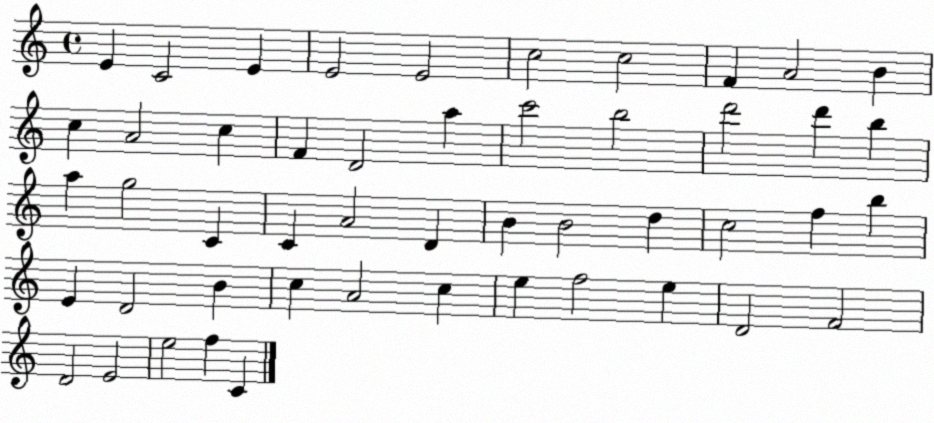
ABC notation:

X:1
T:
M:C
L:1/8
K:C
E2 C4 E2 | E4 E4 | c4 c4 | F2 A4 B2 |
c2 A4 c2 | F2 D4 a2 | c'4 b4 | d'4 d'2 b2 |
a2 g4 C2 | C2 A4 D2 | B2 B4 d2 | c4 f2 b2 |
E2 D4 B2 | c2 A4 c2 | e2 f4 e2 | D4 F4 |
D4 E4 | e4 f2 C2 |]